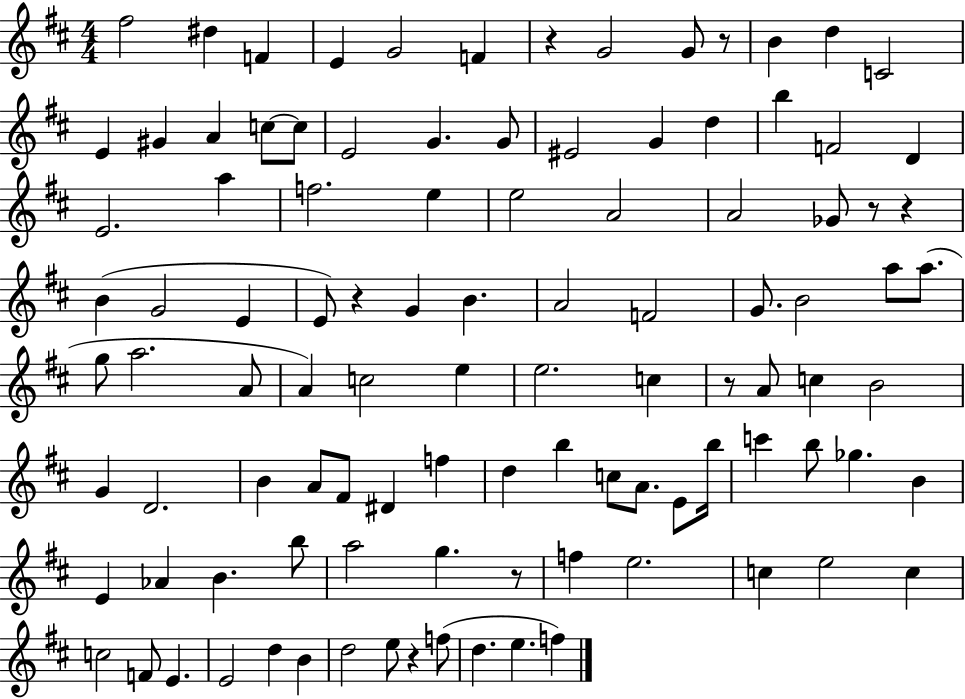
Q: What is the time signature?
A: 4/4